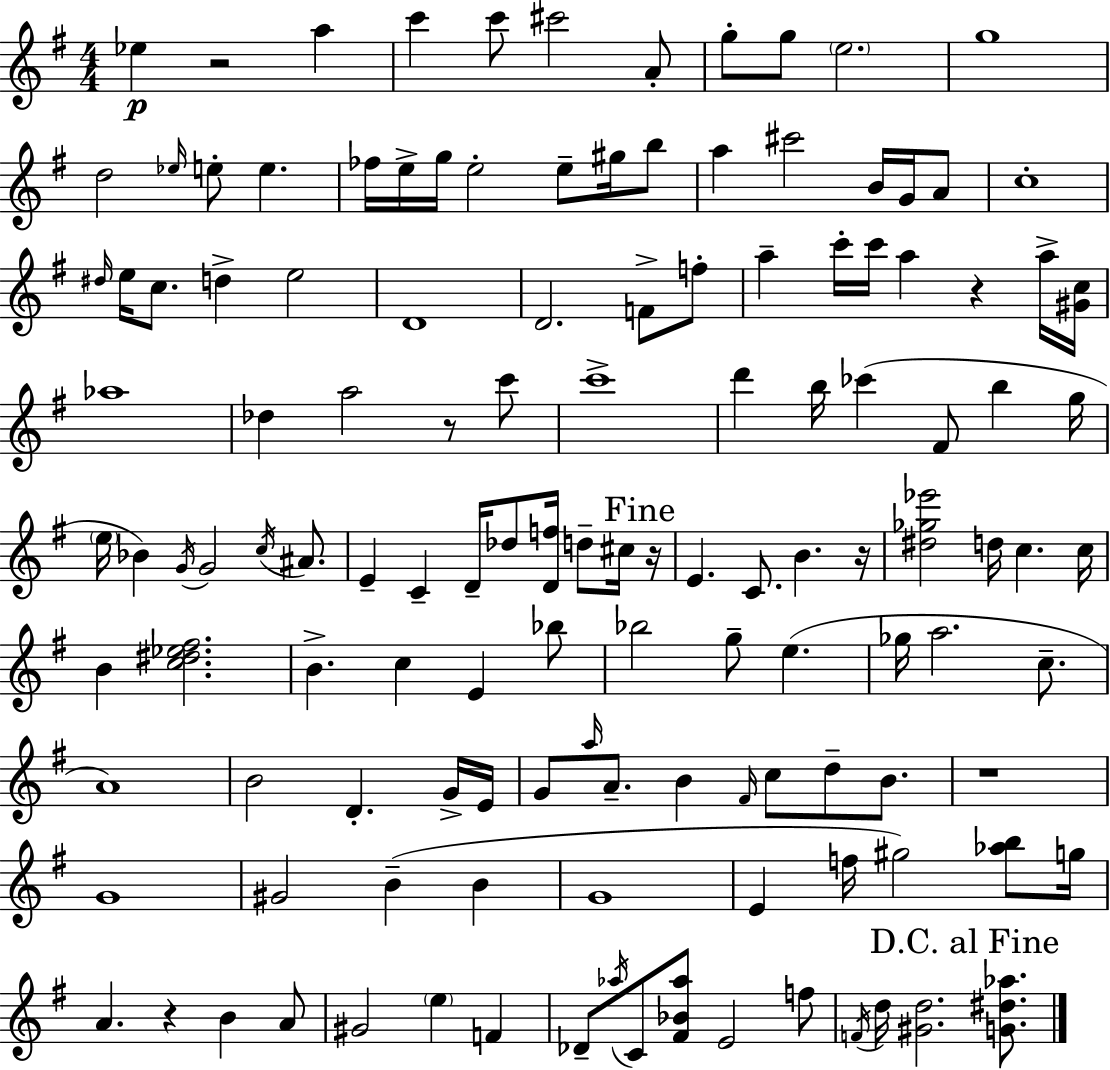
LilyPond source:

{
  \clef treble
  \numericTimeSignature
  \time 4/4
  \key e \minor
  ees''4\p r2 a''4 | c'''4 c'''8 cis'''2 a'8-. | g''8-. g''8 \parenthesize e''2. | g''1 | \break d''2 \grace { ees''16 } e''8-. e''4. | fes''16 e''16-> g''16 e''2-. e''8-- gis''16 b''8 | a''4 cis'''2 b'16 g'16 a'8 | c''1-. | \break \grace { dis''16 } e''16 c''8. d''4-> e''2 | d'1 | d'2. f'8-> f''8-. | a''4-- c'''16-. c'''16 a''4 r4 a''16-> <gis' c''>16 | \break aes''1 | des''4 a''2 r8 c'''8 | c'''1-> | d'''4 b''16 ces'''4( fis'8 b''4 g''16 | \break \parenthesize e''16 bes'4) \acciaccatura { g'16 } g'2 \acciaccatura { c''16 } ais'8. | e'4-- c'4-- d'16-- des''8 <d' f''>16 d''8-- cis''16 r16 | \once \override Score.RehearsalMark.break-visibility = #begin-of-line-invisible \once \override Score.RehearsalMark.self-alignment-X = #RIGHT \mark "Fine" e'4. c'8. b'4. r16 | <dis'' ges'' ees'''>2 d''16 c''4. c''16 | \break b'4 <c'' dis'' ees'' fis''>2. | b'4.-> c''4 e'4 bes''8 | bes''2 g''8-- e''4.( | ges''16 a''2. c''8.-- | \break a'1) | b'2 d'4.-. g'16-> e'16 | g'8 \grace { a''16 } a'8.-- b'4 \grace { fis'16 } c''8 d''8-- b'8. | r1 | \break g'1 | gis'2 b'4--( b'4 | g'1 | e'4 f''16 gis''2) <aes'' b''>8 g''16 | \break a'4. r4 b'4 a'8 | gis'2 \parenthesize e''4 f'4 | des'8-- \acciaccatura { aes''16 } c'8 <fis' bes' aes''>8 e'2 f''8 | \acciaccatura { f'16 } d''16 <gis' d''>2. <g' dis'' aes''>8. | \break \once \override Score.RehearsalMark.break-visibility = #begin-of-line-invisible \once \override Score.RehearsalMark.self-alignment-X = #RIGHT \mark "D.C. al Fine" \bar "|."
}